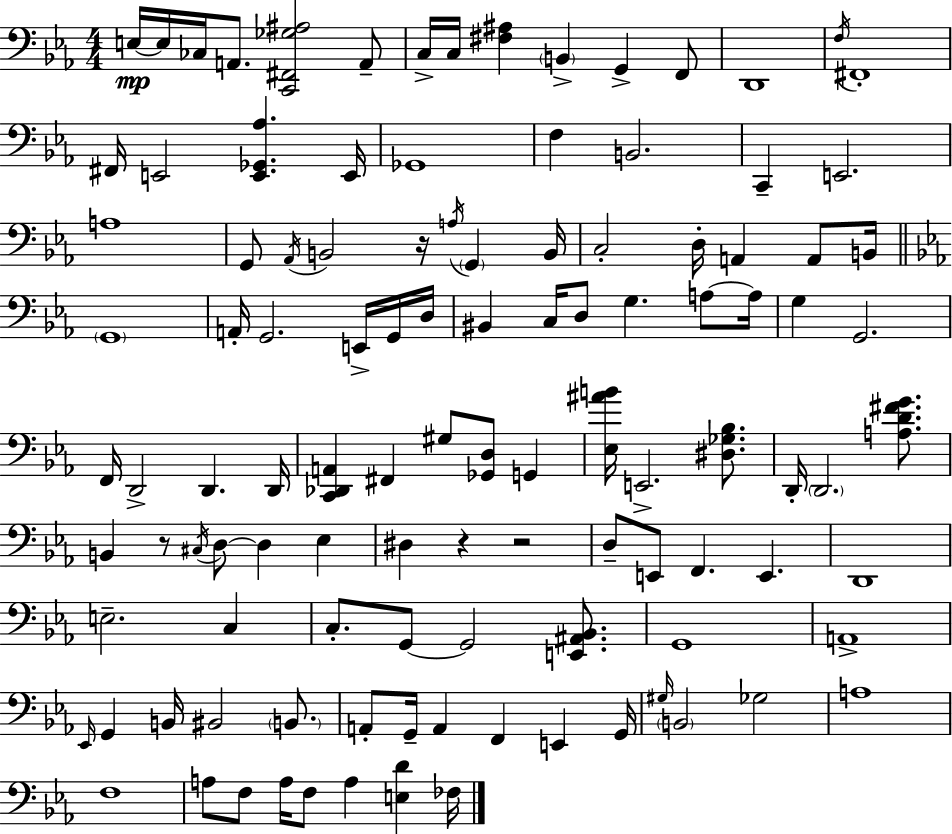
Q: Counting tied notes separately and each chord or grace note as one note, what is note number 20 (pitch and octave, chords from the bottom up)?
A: Gb2